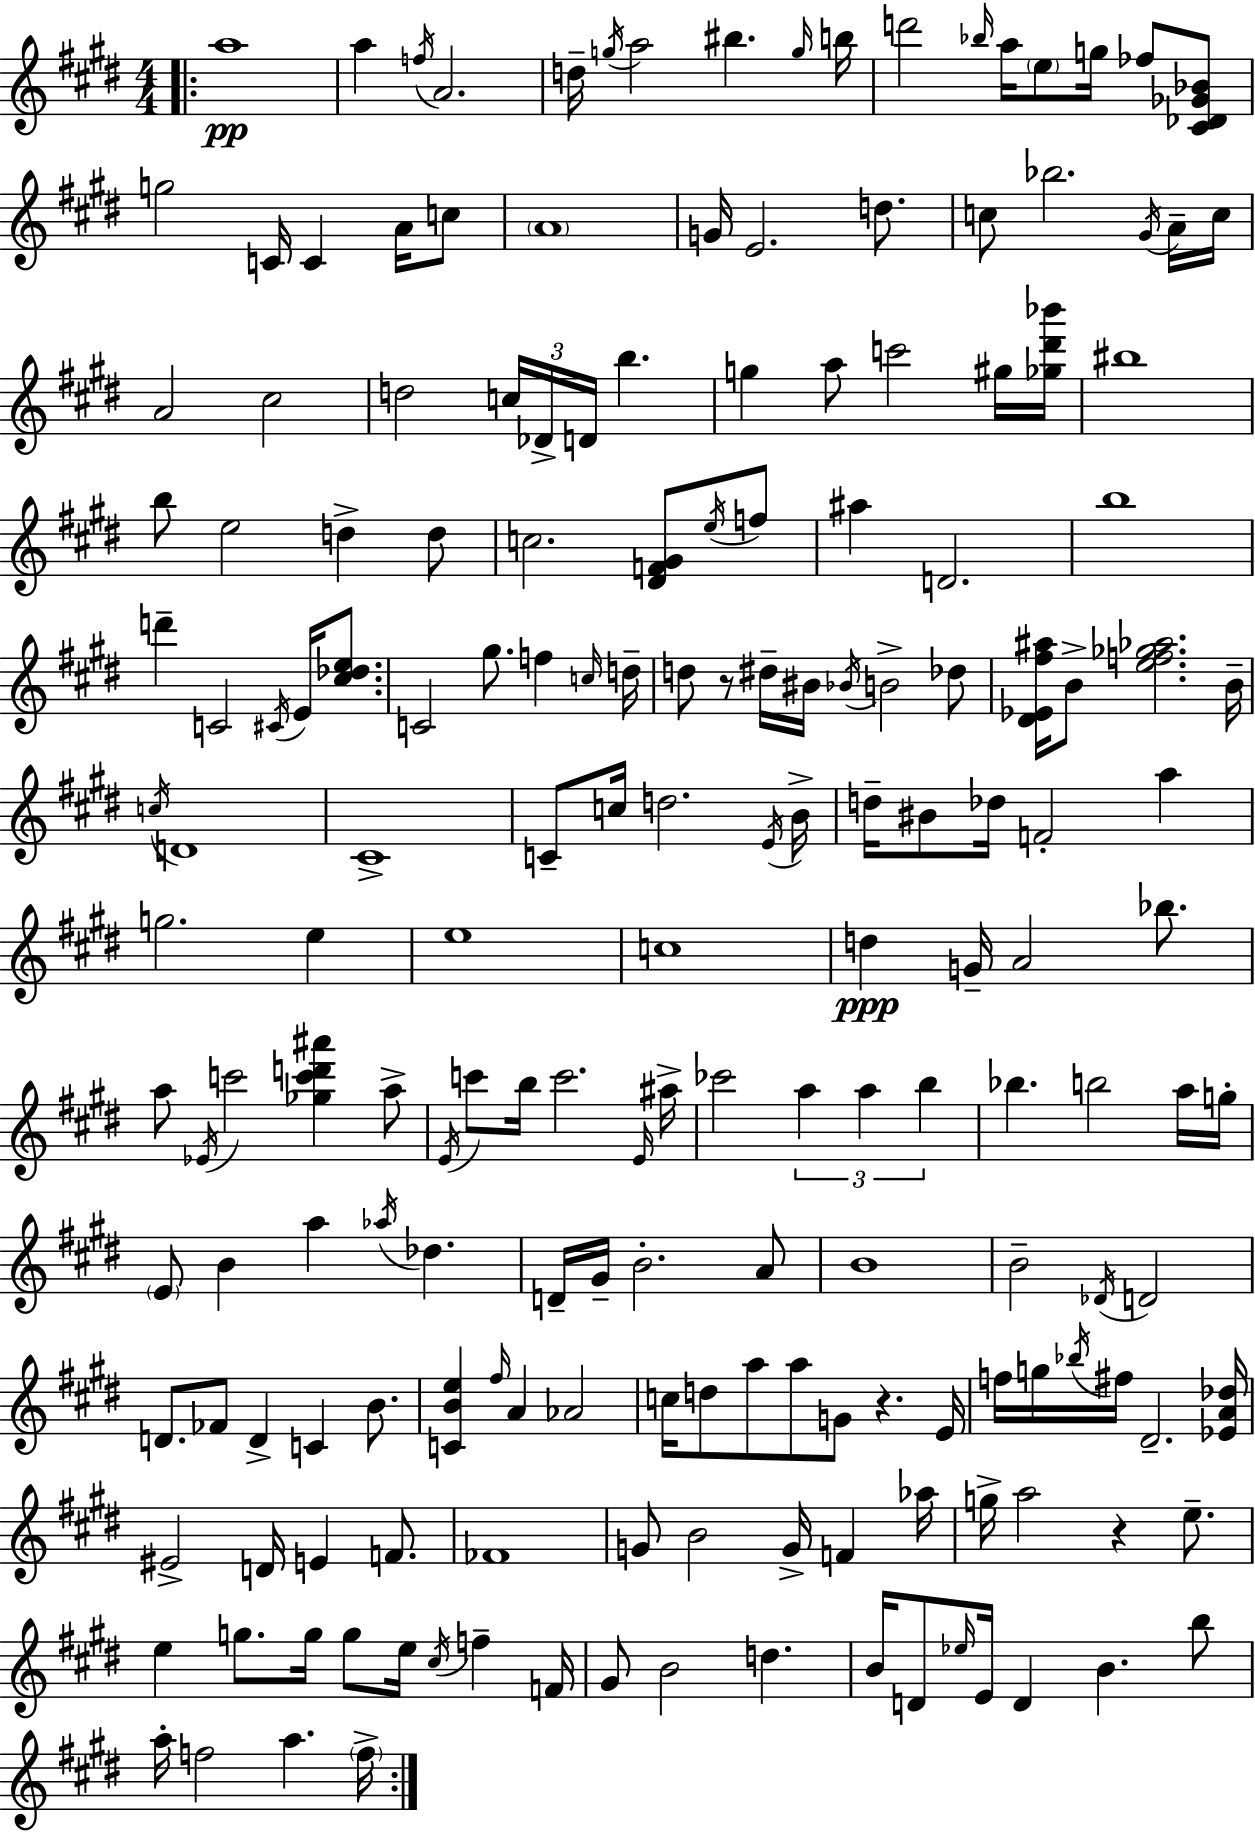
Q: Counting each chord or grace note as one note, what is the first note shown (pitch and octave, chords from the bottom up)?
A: A5